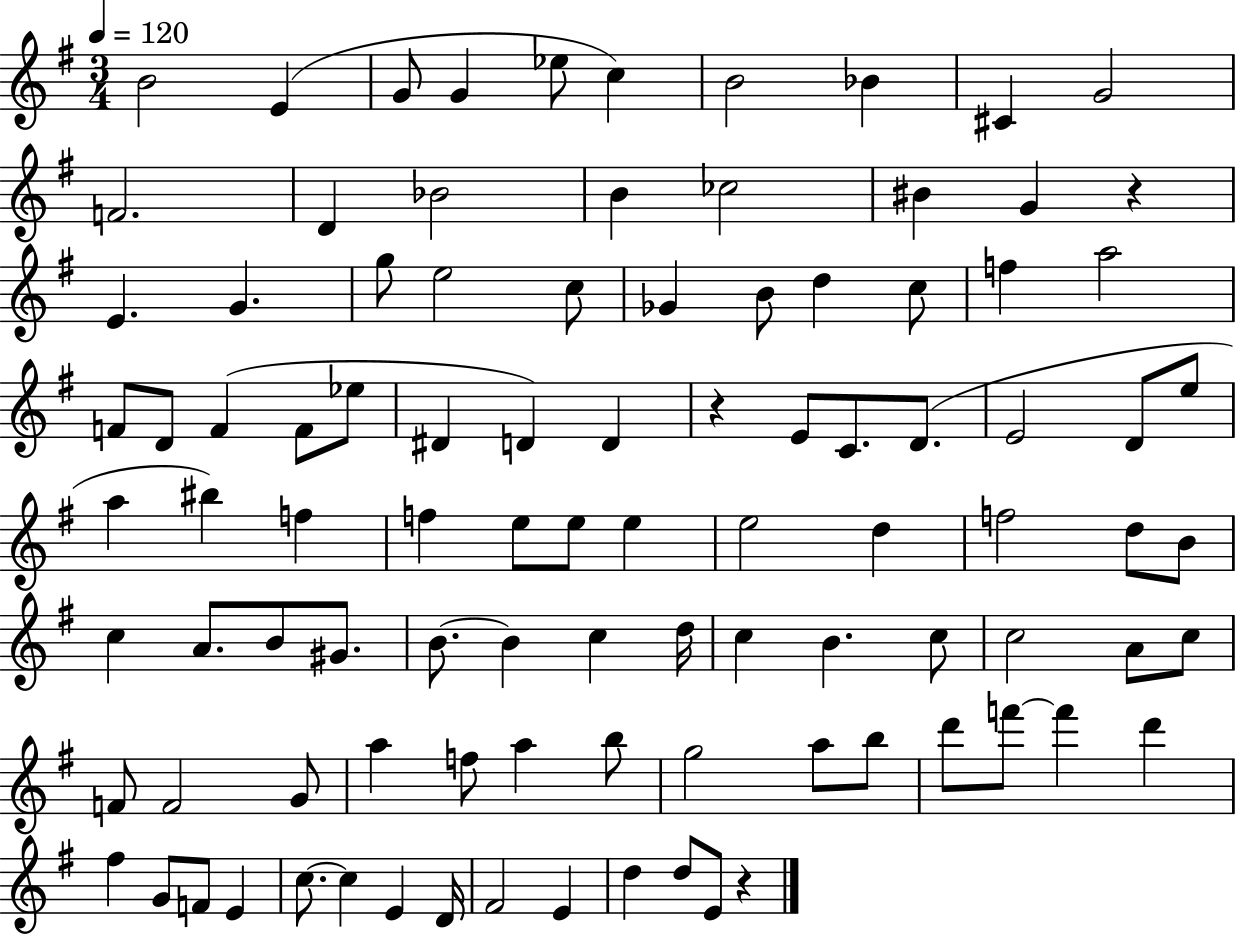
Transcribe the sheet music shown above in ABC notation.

X:1
T:
M:3/4
L:1/8
Q:1/4=120
K:G
B4 (E2 | G G2 _e c2) | B4 _B2 | ^C2 G4 |
=F6 | D2 _B4 | B2 _c4 | ^B2 G2 z2 |
E3 G3 | g e4 c | _G2 B d2 c | =f2 a4 |
=F D (=F2 =F _e | ^D2 =D2) =D2 | z2 E C3/2 (D3/2 | E4 D e |
a2 ^b2) =f2 | =f2 e e e2 | e4 d2 | =f4 d B |
c2 A3/2 B ^G3/2 | B3/2- B2 c2 d/2 | c2 B3 c | c4 A c |
=F =F4 G | a2 =f a2 b | g4 a b | d' =f'- =f'2 d'2 |
f2 G =F E2 | c3/2- c2 E2 D/2 | F4 E2 | d2 d E z2 |]